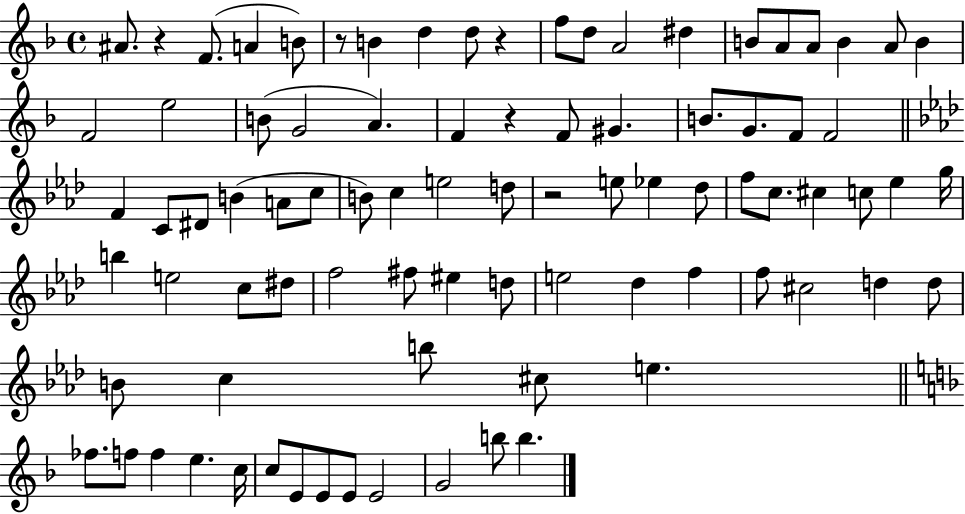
A#4/e. R/q F4/e. A4/q B4/e R/e B4/q D5/q D5/e R/q F5/e D5/e A4/h D#5/q B4/e A4/e A4/e B4/q A4/e B4/q F4/h E5/h B4/e G4/h A4/q. F4/q R/q F4/e G#4/q. B4/e. G4/e. F4/e F4/h F4/q C4/e D#4/e B4/q A4/e C5/e B4/e C5/q E5/h D5/e R/h E5/e Eb5/q Db5/e F5/e C5/e. C#5/q C5/e Eb5/q G5/s B5/q E5/h C5/e D#5/e F5/h F#5/e E#5/q D5/e E5/h Db5/q F5/q F5/e C#5/h D5/q D5/e B4/e C5/q B5/e C#5/e E5/q. Fb5/e. F5/e F5/q E5/q. C5/s C5/e E4/e E4/e E4/e E4/h G4/h B5/e B5/q.